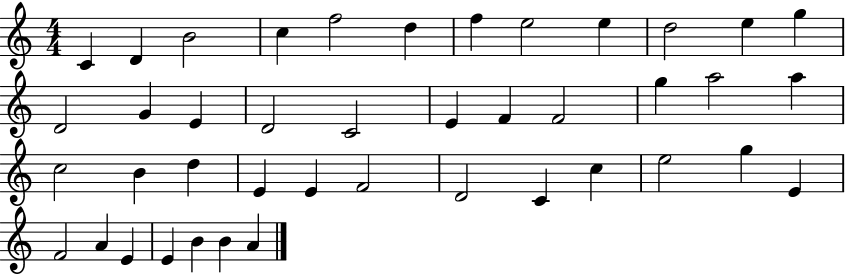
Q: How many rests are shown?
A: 0